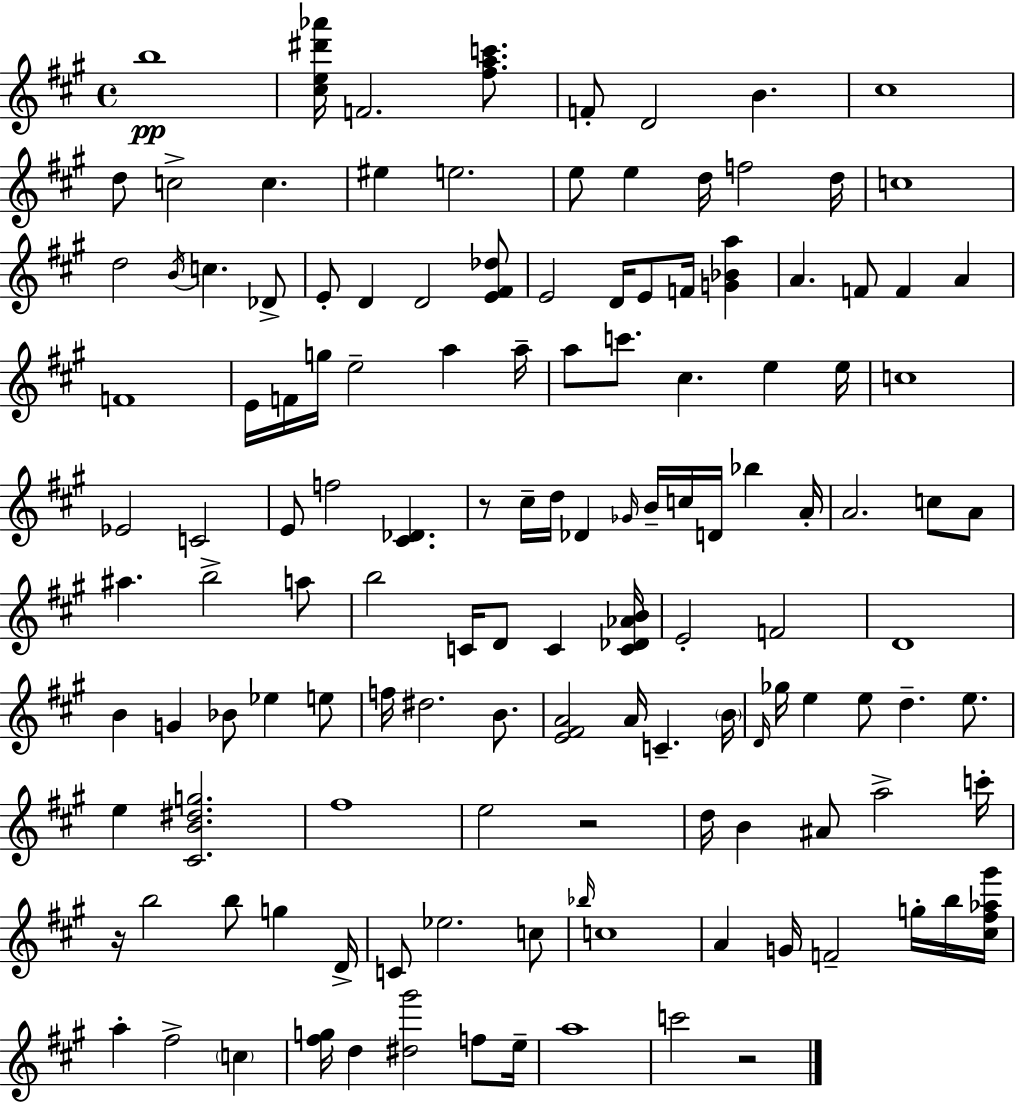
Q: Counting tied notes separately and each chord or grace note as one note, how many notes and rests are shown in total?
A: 133